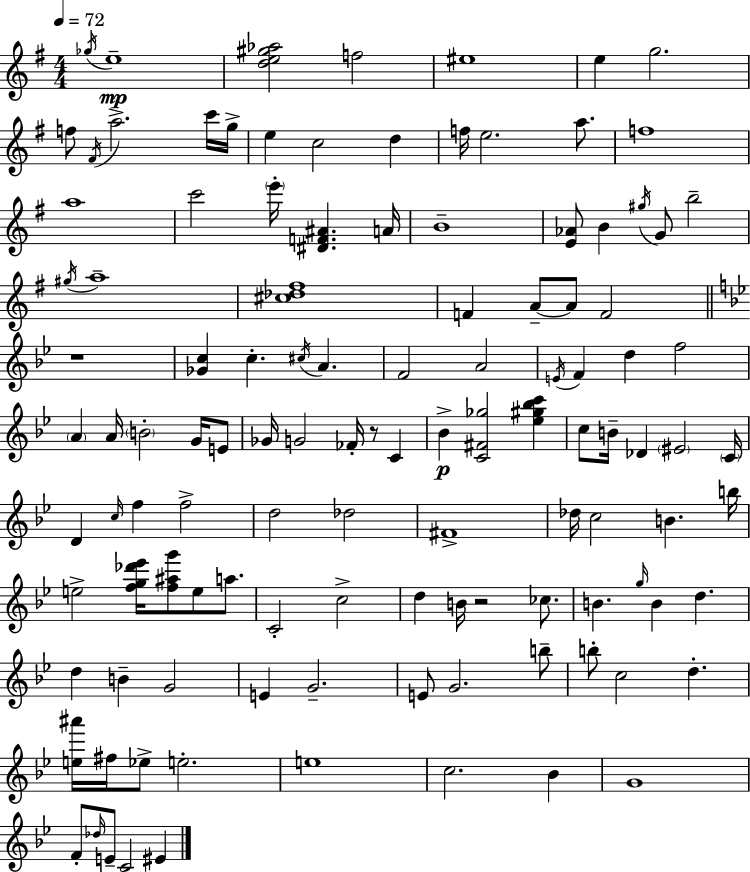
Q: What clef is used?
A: treble